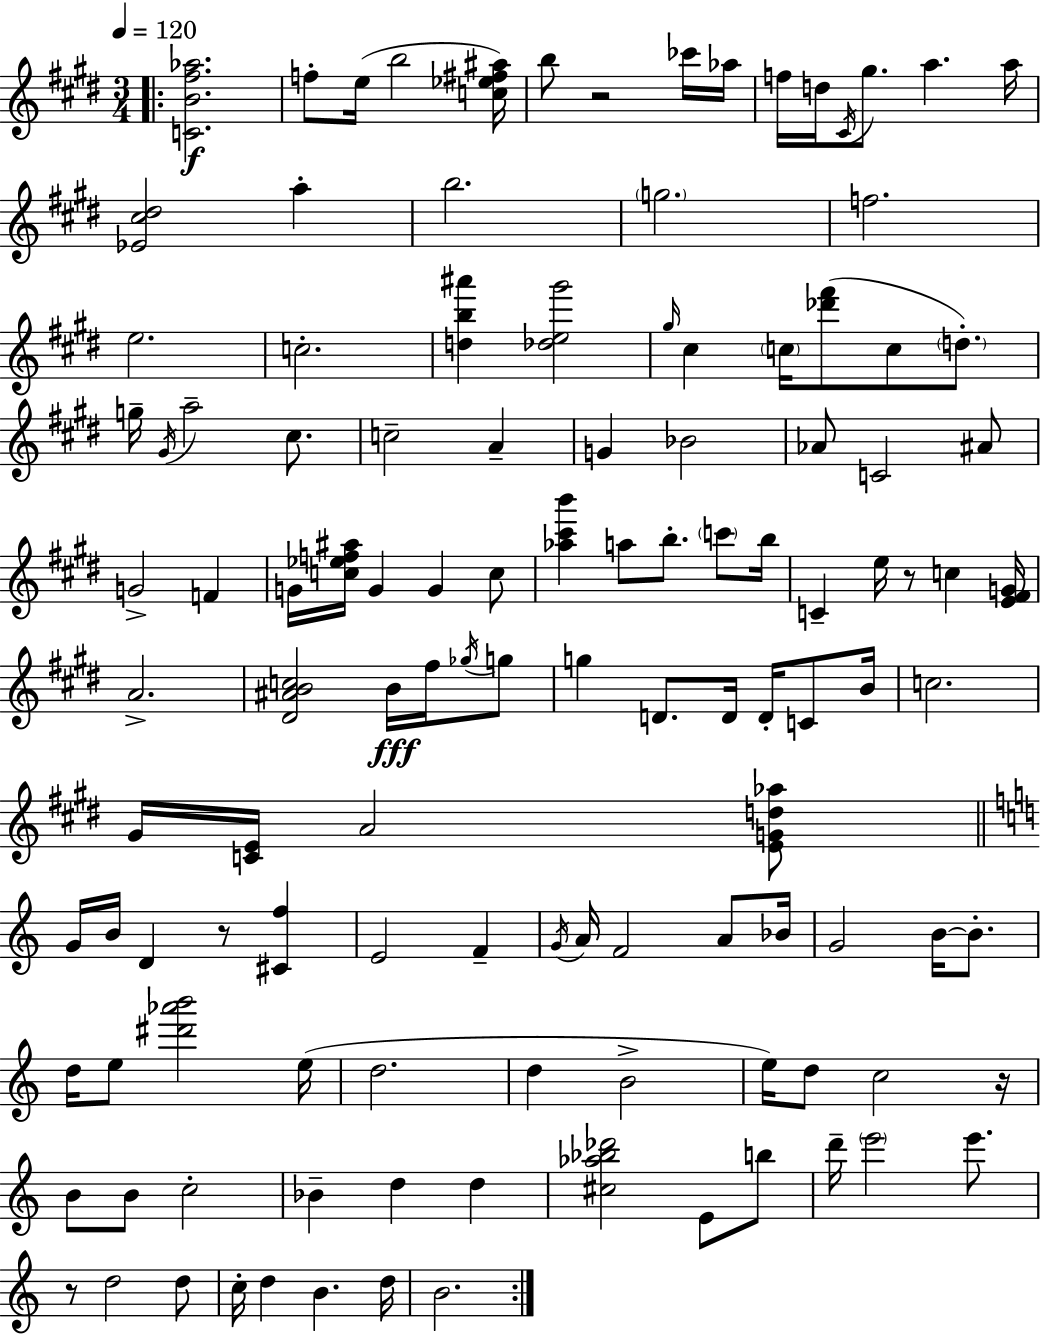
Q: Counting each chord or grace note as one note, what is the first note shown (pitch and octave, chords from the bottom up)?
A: [C4,B4,F#5,Ab5]